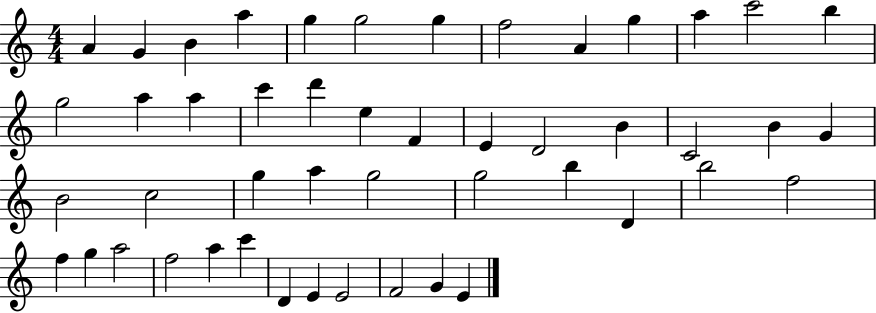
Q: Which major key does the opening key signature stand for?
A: C major